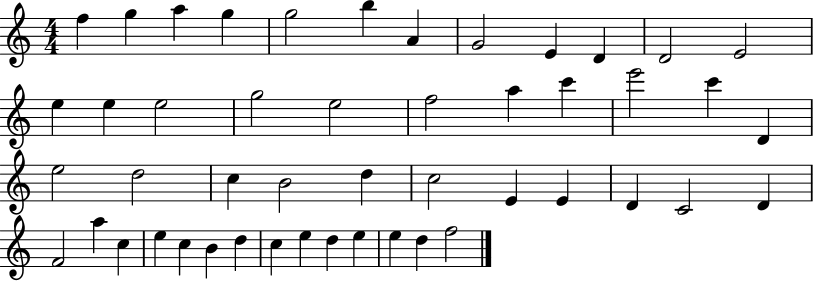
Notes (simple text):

F5/q G5/q A5/q G5/q G5/h B5/q A4/q G4/h E4/q D4/q D4/h E4/h E5/q E5/q E5/h G5/h E5/h F5/h A5/q C6/q E6/h C6/q D4/q E5/h D5/h C5/q B4/h D5/q C5/h E4/q E4/q D4/q C4/h D4/q F4/h A5/q C5/q E5/q C5/q B4/q D5/q C5/q E5/q D5/q E5/q E5/q D5/q F5/h